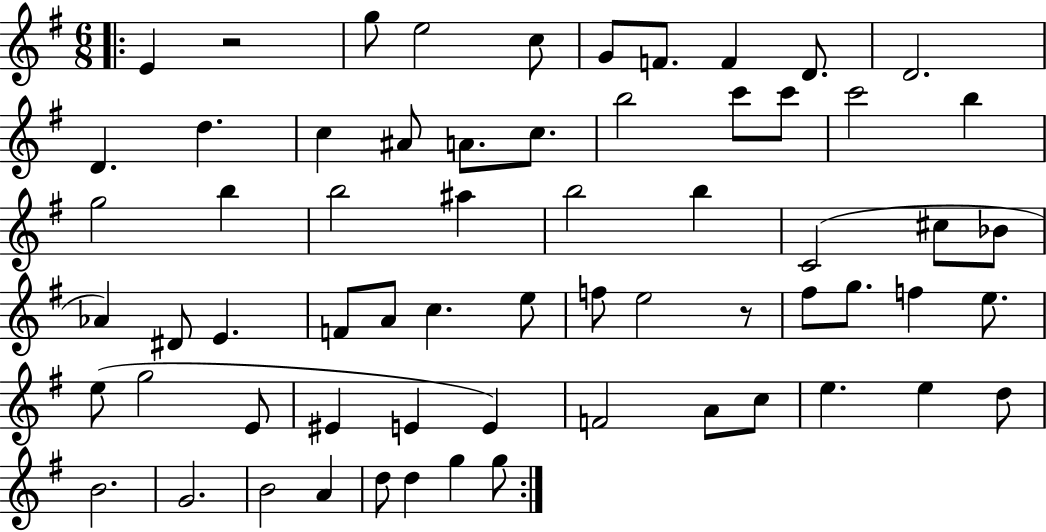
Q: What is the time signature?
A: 6/8